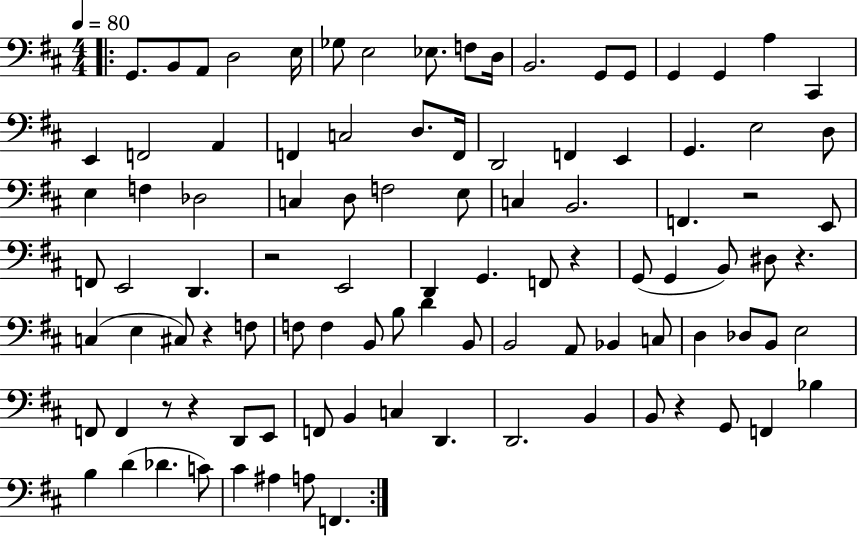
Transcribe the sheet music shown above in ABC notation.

X:1
T:
M:4/4
L:1/8
Q:1/4=80
K:D clef=bass
|: G,,3/2 B,, A,, D,4 E,/2 | _G, E,4 _E,3/2 =F, D,/2 | B,,6 G,, G,, | G,,2 G,,2 A,2 C,,2 |
E,,2 =F,,4 A,,2 | =F,,2 =C,4 D,3/2 =F,,/2 | D,,4 =F,,2 E,,2 | G,,3 E,4 D, |
E,2 =F,2 _D,4 | =C,2 D, =F,4 E, | =C,2 B,,6 | =F,,3 z4 E,, |
=F,, E,,4 D,,3 | z4 E,,4 | D,,2 G,,3 =F,, z2 | (G,, G,,2 B,,) ^D, z3 |
(=C,2 E,2 ^C,) z2 =F, | =F, =F,2 B,, B, D2 B,, | B,,4 A,, _B,,2 =C, | D,2 _D, B,, E,4 |
=F,, =F,,2 z z2 D,, E,, | =F,, B,,2 =C,2 D,,3 | D,,6 B,,2 | B,, z2 G,, =F,,2 _B,2 |
B,2 (D2 _D3 =C) | C2 ^A,2 =A, =F,,3 :|